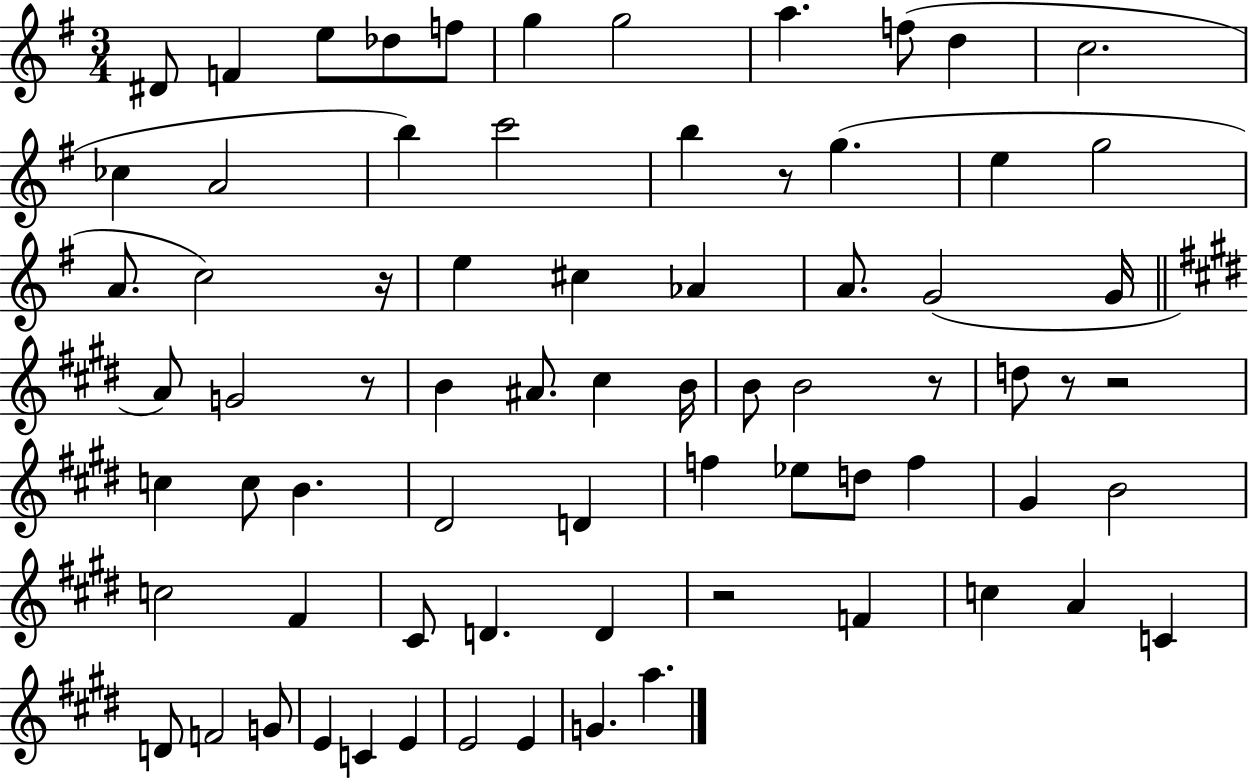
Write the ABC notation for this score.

X:1
T:
M:3/4
L:1/8
K:G
^D =F2 e _d =f | g2 g4 | a3 (=f d2 | c6 |
_c2 A4 | b2) c'4 | b2 z (g3 | e2 g4 |
A3/2 c4) z/2 | e2 ^c2 _A2 | A3/2 (G4 G/2 ||
K:E
A) =G4 z | B2 ^A3/2 c2 B/2 | B B4 z | =d z z4 |
=c2 =c B3 | D4 =D2 | =f2 _e =d =f2 | G2 B4 |
=c4 F2 | C =D3 =D2 | z4 =F2 | =c2 A2 =C2 |
=D =F4 =G | E2 =C2 E2 | E4 E2 | =G3 a3 |]